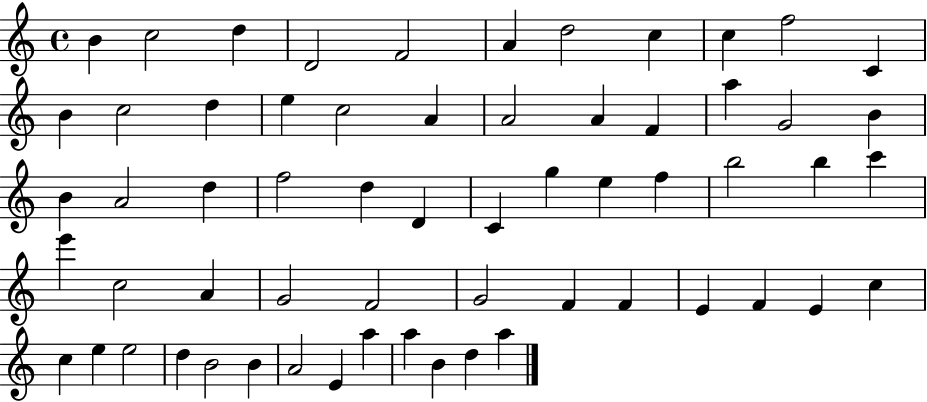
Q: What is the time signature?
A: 4/4